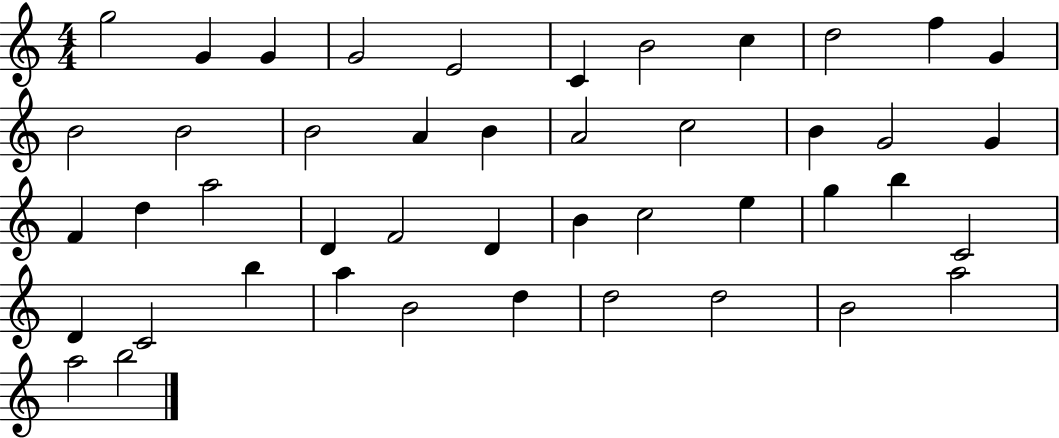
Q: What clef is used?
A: treble